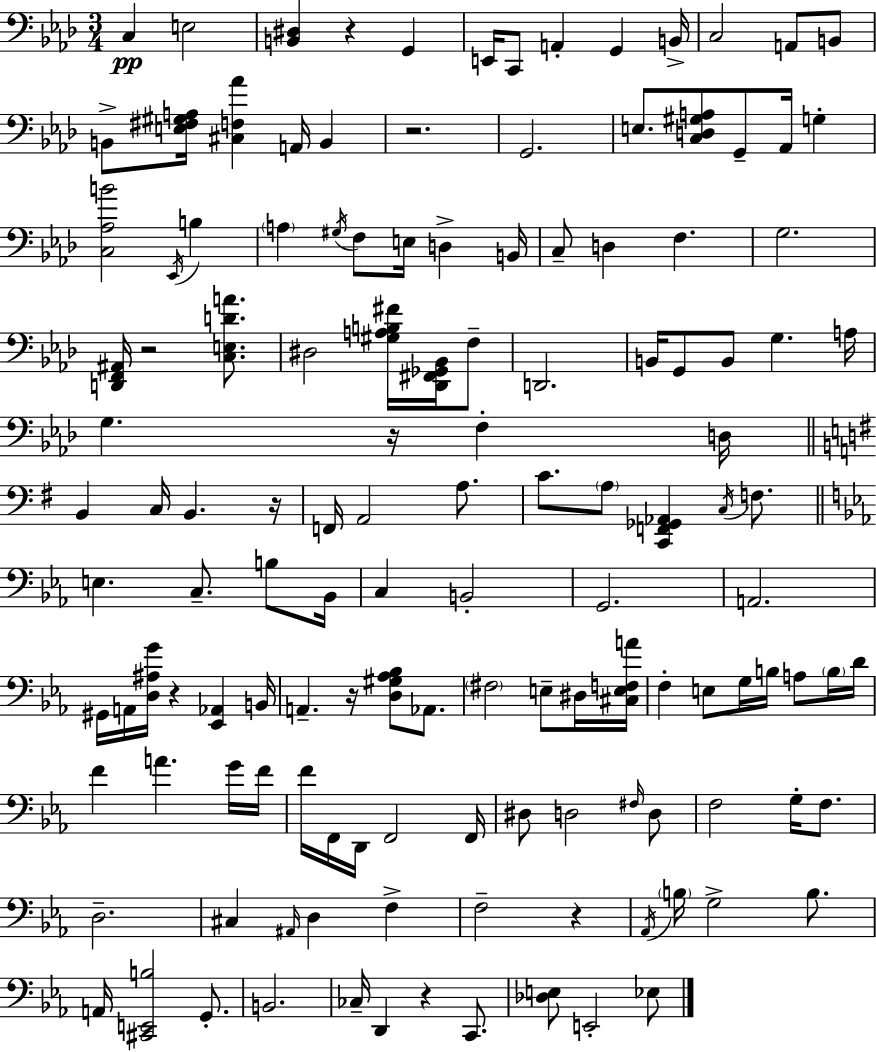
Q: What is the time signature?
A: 3/4